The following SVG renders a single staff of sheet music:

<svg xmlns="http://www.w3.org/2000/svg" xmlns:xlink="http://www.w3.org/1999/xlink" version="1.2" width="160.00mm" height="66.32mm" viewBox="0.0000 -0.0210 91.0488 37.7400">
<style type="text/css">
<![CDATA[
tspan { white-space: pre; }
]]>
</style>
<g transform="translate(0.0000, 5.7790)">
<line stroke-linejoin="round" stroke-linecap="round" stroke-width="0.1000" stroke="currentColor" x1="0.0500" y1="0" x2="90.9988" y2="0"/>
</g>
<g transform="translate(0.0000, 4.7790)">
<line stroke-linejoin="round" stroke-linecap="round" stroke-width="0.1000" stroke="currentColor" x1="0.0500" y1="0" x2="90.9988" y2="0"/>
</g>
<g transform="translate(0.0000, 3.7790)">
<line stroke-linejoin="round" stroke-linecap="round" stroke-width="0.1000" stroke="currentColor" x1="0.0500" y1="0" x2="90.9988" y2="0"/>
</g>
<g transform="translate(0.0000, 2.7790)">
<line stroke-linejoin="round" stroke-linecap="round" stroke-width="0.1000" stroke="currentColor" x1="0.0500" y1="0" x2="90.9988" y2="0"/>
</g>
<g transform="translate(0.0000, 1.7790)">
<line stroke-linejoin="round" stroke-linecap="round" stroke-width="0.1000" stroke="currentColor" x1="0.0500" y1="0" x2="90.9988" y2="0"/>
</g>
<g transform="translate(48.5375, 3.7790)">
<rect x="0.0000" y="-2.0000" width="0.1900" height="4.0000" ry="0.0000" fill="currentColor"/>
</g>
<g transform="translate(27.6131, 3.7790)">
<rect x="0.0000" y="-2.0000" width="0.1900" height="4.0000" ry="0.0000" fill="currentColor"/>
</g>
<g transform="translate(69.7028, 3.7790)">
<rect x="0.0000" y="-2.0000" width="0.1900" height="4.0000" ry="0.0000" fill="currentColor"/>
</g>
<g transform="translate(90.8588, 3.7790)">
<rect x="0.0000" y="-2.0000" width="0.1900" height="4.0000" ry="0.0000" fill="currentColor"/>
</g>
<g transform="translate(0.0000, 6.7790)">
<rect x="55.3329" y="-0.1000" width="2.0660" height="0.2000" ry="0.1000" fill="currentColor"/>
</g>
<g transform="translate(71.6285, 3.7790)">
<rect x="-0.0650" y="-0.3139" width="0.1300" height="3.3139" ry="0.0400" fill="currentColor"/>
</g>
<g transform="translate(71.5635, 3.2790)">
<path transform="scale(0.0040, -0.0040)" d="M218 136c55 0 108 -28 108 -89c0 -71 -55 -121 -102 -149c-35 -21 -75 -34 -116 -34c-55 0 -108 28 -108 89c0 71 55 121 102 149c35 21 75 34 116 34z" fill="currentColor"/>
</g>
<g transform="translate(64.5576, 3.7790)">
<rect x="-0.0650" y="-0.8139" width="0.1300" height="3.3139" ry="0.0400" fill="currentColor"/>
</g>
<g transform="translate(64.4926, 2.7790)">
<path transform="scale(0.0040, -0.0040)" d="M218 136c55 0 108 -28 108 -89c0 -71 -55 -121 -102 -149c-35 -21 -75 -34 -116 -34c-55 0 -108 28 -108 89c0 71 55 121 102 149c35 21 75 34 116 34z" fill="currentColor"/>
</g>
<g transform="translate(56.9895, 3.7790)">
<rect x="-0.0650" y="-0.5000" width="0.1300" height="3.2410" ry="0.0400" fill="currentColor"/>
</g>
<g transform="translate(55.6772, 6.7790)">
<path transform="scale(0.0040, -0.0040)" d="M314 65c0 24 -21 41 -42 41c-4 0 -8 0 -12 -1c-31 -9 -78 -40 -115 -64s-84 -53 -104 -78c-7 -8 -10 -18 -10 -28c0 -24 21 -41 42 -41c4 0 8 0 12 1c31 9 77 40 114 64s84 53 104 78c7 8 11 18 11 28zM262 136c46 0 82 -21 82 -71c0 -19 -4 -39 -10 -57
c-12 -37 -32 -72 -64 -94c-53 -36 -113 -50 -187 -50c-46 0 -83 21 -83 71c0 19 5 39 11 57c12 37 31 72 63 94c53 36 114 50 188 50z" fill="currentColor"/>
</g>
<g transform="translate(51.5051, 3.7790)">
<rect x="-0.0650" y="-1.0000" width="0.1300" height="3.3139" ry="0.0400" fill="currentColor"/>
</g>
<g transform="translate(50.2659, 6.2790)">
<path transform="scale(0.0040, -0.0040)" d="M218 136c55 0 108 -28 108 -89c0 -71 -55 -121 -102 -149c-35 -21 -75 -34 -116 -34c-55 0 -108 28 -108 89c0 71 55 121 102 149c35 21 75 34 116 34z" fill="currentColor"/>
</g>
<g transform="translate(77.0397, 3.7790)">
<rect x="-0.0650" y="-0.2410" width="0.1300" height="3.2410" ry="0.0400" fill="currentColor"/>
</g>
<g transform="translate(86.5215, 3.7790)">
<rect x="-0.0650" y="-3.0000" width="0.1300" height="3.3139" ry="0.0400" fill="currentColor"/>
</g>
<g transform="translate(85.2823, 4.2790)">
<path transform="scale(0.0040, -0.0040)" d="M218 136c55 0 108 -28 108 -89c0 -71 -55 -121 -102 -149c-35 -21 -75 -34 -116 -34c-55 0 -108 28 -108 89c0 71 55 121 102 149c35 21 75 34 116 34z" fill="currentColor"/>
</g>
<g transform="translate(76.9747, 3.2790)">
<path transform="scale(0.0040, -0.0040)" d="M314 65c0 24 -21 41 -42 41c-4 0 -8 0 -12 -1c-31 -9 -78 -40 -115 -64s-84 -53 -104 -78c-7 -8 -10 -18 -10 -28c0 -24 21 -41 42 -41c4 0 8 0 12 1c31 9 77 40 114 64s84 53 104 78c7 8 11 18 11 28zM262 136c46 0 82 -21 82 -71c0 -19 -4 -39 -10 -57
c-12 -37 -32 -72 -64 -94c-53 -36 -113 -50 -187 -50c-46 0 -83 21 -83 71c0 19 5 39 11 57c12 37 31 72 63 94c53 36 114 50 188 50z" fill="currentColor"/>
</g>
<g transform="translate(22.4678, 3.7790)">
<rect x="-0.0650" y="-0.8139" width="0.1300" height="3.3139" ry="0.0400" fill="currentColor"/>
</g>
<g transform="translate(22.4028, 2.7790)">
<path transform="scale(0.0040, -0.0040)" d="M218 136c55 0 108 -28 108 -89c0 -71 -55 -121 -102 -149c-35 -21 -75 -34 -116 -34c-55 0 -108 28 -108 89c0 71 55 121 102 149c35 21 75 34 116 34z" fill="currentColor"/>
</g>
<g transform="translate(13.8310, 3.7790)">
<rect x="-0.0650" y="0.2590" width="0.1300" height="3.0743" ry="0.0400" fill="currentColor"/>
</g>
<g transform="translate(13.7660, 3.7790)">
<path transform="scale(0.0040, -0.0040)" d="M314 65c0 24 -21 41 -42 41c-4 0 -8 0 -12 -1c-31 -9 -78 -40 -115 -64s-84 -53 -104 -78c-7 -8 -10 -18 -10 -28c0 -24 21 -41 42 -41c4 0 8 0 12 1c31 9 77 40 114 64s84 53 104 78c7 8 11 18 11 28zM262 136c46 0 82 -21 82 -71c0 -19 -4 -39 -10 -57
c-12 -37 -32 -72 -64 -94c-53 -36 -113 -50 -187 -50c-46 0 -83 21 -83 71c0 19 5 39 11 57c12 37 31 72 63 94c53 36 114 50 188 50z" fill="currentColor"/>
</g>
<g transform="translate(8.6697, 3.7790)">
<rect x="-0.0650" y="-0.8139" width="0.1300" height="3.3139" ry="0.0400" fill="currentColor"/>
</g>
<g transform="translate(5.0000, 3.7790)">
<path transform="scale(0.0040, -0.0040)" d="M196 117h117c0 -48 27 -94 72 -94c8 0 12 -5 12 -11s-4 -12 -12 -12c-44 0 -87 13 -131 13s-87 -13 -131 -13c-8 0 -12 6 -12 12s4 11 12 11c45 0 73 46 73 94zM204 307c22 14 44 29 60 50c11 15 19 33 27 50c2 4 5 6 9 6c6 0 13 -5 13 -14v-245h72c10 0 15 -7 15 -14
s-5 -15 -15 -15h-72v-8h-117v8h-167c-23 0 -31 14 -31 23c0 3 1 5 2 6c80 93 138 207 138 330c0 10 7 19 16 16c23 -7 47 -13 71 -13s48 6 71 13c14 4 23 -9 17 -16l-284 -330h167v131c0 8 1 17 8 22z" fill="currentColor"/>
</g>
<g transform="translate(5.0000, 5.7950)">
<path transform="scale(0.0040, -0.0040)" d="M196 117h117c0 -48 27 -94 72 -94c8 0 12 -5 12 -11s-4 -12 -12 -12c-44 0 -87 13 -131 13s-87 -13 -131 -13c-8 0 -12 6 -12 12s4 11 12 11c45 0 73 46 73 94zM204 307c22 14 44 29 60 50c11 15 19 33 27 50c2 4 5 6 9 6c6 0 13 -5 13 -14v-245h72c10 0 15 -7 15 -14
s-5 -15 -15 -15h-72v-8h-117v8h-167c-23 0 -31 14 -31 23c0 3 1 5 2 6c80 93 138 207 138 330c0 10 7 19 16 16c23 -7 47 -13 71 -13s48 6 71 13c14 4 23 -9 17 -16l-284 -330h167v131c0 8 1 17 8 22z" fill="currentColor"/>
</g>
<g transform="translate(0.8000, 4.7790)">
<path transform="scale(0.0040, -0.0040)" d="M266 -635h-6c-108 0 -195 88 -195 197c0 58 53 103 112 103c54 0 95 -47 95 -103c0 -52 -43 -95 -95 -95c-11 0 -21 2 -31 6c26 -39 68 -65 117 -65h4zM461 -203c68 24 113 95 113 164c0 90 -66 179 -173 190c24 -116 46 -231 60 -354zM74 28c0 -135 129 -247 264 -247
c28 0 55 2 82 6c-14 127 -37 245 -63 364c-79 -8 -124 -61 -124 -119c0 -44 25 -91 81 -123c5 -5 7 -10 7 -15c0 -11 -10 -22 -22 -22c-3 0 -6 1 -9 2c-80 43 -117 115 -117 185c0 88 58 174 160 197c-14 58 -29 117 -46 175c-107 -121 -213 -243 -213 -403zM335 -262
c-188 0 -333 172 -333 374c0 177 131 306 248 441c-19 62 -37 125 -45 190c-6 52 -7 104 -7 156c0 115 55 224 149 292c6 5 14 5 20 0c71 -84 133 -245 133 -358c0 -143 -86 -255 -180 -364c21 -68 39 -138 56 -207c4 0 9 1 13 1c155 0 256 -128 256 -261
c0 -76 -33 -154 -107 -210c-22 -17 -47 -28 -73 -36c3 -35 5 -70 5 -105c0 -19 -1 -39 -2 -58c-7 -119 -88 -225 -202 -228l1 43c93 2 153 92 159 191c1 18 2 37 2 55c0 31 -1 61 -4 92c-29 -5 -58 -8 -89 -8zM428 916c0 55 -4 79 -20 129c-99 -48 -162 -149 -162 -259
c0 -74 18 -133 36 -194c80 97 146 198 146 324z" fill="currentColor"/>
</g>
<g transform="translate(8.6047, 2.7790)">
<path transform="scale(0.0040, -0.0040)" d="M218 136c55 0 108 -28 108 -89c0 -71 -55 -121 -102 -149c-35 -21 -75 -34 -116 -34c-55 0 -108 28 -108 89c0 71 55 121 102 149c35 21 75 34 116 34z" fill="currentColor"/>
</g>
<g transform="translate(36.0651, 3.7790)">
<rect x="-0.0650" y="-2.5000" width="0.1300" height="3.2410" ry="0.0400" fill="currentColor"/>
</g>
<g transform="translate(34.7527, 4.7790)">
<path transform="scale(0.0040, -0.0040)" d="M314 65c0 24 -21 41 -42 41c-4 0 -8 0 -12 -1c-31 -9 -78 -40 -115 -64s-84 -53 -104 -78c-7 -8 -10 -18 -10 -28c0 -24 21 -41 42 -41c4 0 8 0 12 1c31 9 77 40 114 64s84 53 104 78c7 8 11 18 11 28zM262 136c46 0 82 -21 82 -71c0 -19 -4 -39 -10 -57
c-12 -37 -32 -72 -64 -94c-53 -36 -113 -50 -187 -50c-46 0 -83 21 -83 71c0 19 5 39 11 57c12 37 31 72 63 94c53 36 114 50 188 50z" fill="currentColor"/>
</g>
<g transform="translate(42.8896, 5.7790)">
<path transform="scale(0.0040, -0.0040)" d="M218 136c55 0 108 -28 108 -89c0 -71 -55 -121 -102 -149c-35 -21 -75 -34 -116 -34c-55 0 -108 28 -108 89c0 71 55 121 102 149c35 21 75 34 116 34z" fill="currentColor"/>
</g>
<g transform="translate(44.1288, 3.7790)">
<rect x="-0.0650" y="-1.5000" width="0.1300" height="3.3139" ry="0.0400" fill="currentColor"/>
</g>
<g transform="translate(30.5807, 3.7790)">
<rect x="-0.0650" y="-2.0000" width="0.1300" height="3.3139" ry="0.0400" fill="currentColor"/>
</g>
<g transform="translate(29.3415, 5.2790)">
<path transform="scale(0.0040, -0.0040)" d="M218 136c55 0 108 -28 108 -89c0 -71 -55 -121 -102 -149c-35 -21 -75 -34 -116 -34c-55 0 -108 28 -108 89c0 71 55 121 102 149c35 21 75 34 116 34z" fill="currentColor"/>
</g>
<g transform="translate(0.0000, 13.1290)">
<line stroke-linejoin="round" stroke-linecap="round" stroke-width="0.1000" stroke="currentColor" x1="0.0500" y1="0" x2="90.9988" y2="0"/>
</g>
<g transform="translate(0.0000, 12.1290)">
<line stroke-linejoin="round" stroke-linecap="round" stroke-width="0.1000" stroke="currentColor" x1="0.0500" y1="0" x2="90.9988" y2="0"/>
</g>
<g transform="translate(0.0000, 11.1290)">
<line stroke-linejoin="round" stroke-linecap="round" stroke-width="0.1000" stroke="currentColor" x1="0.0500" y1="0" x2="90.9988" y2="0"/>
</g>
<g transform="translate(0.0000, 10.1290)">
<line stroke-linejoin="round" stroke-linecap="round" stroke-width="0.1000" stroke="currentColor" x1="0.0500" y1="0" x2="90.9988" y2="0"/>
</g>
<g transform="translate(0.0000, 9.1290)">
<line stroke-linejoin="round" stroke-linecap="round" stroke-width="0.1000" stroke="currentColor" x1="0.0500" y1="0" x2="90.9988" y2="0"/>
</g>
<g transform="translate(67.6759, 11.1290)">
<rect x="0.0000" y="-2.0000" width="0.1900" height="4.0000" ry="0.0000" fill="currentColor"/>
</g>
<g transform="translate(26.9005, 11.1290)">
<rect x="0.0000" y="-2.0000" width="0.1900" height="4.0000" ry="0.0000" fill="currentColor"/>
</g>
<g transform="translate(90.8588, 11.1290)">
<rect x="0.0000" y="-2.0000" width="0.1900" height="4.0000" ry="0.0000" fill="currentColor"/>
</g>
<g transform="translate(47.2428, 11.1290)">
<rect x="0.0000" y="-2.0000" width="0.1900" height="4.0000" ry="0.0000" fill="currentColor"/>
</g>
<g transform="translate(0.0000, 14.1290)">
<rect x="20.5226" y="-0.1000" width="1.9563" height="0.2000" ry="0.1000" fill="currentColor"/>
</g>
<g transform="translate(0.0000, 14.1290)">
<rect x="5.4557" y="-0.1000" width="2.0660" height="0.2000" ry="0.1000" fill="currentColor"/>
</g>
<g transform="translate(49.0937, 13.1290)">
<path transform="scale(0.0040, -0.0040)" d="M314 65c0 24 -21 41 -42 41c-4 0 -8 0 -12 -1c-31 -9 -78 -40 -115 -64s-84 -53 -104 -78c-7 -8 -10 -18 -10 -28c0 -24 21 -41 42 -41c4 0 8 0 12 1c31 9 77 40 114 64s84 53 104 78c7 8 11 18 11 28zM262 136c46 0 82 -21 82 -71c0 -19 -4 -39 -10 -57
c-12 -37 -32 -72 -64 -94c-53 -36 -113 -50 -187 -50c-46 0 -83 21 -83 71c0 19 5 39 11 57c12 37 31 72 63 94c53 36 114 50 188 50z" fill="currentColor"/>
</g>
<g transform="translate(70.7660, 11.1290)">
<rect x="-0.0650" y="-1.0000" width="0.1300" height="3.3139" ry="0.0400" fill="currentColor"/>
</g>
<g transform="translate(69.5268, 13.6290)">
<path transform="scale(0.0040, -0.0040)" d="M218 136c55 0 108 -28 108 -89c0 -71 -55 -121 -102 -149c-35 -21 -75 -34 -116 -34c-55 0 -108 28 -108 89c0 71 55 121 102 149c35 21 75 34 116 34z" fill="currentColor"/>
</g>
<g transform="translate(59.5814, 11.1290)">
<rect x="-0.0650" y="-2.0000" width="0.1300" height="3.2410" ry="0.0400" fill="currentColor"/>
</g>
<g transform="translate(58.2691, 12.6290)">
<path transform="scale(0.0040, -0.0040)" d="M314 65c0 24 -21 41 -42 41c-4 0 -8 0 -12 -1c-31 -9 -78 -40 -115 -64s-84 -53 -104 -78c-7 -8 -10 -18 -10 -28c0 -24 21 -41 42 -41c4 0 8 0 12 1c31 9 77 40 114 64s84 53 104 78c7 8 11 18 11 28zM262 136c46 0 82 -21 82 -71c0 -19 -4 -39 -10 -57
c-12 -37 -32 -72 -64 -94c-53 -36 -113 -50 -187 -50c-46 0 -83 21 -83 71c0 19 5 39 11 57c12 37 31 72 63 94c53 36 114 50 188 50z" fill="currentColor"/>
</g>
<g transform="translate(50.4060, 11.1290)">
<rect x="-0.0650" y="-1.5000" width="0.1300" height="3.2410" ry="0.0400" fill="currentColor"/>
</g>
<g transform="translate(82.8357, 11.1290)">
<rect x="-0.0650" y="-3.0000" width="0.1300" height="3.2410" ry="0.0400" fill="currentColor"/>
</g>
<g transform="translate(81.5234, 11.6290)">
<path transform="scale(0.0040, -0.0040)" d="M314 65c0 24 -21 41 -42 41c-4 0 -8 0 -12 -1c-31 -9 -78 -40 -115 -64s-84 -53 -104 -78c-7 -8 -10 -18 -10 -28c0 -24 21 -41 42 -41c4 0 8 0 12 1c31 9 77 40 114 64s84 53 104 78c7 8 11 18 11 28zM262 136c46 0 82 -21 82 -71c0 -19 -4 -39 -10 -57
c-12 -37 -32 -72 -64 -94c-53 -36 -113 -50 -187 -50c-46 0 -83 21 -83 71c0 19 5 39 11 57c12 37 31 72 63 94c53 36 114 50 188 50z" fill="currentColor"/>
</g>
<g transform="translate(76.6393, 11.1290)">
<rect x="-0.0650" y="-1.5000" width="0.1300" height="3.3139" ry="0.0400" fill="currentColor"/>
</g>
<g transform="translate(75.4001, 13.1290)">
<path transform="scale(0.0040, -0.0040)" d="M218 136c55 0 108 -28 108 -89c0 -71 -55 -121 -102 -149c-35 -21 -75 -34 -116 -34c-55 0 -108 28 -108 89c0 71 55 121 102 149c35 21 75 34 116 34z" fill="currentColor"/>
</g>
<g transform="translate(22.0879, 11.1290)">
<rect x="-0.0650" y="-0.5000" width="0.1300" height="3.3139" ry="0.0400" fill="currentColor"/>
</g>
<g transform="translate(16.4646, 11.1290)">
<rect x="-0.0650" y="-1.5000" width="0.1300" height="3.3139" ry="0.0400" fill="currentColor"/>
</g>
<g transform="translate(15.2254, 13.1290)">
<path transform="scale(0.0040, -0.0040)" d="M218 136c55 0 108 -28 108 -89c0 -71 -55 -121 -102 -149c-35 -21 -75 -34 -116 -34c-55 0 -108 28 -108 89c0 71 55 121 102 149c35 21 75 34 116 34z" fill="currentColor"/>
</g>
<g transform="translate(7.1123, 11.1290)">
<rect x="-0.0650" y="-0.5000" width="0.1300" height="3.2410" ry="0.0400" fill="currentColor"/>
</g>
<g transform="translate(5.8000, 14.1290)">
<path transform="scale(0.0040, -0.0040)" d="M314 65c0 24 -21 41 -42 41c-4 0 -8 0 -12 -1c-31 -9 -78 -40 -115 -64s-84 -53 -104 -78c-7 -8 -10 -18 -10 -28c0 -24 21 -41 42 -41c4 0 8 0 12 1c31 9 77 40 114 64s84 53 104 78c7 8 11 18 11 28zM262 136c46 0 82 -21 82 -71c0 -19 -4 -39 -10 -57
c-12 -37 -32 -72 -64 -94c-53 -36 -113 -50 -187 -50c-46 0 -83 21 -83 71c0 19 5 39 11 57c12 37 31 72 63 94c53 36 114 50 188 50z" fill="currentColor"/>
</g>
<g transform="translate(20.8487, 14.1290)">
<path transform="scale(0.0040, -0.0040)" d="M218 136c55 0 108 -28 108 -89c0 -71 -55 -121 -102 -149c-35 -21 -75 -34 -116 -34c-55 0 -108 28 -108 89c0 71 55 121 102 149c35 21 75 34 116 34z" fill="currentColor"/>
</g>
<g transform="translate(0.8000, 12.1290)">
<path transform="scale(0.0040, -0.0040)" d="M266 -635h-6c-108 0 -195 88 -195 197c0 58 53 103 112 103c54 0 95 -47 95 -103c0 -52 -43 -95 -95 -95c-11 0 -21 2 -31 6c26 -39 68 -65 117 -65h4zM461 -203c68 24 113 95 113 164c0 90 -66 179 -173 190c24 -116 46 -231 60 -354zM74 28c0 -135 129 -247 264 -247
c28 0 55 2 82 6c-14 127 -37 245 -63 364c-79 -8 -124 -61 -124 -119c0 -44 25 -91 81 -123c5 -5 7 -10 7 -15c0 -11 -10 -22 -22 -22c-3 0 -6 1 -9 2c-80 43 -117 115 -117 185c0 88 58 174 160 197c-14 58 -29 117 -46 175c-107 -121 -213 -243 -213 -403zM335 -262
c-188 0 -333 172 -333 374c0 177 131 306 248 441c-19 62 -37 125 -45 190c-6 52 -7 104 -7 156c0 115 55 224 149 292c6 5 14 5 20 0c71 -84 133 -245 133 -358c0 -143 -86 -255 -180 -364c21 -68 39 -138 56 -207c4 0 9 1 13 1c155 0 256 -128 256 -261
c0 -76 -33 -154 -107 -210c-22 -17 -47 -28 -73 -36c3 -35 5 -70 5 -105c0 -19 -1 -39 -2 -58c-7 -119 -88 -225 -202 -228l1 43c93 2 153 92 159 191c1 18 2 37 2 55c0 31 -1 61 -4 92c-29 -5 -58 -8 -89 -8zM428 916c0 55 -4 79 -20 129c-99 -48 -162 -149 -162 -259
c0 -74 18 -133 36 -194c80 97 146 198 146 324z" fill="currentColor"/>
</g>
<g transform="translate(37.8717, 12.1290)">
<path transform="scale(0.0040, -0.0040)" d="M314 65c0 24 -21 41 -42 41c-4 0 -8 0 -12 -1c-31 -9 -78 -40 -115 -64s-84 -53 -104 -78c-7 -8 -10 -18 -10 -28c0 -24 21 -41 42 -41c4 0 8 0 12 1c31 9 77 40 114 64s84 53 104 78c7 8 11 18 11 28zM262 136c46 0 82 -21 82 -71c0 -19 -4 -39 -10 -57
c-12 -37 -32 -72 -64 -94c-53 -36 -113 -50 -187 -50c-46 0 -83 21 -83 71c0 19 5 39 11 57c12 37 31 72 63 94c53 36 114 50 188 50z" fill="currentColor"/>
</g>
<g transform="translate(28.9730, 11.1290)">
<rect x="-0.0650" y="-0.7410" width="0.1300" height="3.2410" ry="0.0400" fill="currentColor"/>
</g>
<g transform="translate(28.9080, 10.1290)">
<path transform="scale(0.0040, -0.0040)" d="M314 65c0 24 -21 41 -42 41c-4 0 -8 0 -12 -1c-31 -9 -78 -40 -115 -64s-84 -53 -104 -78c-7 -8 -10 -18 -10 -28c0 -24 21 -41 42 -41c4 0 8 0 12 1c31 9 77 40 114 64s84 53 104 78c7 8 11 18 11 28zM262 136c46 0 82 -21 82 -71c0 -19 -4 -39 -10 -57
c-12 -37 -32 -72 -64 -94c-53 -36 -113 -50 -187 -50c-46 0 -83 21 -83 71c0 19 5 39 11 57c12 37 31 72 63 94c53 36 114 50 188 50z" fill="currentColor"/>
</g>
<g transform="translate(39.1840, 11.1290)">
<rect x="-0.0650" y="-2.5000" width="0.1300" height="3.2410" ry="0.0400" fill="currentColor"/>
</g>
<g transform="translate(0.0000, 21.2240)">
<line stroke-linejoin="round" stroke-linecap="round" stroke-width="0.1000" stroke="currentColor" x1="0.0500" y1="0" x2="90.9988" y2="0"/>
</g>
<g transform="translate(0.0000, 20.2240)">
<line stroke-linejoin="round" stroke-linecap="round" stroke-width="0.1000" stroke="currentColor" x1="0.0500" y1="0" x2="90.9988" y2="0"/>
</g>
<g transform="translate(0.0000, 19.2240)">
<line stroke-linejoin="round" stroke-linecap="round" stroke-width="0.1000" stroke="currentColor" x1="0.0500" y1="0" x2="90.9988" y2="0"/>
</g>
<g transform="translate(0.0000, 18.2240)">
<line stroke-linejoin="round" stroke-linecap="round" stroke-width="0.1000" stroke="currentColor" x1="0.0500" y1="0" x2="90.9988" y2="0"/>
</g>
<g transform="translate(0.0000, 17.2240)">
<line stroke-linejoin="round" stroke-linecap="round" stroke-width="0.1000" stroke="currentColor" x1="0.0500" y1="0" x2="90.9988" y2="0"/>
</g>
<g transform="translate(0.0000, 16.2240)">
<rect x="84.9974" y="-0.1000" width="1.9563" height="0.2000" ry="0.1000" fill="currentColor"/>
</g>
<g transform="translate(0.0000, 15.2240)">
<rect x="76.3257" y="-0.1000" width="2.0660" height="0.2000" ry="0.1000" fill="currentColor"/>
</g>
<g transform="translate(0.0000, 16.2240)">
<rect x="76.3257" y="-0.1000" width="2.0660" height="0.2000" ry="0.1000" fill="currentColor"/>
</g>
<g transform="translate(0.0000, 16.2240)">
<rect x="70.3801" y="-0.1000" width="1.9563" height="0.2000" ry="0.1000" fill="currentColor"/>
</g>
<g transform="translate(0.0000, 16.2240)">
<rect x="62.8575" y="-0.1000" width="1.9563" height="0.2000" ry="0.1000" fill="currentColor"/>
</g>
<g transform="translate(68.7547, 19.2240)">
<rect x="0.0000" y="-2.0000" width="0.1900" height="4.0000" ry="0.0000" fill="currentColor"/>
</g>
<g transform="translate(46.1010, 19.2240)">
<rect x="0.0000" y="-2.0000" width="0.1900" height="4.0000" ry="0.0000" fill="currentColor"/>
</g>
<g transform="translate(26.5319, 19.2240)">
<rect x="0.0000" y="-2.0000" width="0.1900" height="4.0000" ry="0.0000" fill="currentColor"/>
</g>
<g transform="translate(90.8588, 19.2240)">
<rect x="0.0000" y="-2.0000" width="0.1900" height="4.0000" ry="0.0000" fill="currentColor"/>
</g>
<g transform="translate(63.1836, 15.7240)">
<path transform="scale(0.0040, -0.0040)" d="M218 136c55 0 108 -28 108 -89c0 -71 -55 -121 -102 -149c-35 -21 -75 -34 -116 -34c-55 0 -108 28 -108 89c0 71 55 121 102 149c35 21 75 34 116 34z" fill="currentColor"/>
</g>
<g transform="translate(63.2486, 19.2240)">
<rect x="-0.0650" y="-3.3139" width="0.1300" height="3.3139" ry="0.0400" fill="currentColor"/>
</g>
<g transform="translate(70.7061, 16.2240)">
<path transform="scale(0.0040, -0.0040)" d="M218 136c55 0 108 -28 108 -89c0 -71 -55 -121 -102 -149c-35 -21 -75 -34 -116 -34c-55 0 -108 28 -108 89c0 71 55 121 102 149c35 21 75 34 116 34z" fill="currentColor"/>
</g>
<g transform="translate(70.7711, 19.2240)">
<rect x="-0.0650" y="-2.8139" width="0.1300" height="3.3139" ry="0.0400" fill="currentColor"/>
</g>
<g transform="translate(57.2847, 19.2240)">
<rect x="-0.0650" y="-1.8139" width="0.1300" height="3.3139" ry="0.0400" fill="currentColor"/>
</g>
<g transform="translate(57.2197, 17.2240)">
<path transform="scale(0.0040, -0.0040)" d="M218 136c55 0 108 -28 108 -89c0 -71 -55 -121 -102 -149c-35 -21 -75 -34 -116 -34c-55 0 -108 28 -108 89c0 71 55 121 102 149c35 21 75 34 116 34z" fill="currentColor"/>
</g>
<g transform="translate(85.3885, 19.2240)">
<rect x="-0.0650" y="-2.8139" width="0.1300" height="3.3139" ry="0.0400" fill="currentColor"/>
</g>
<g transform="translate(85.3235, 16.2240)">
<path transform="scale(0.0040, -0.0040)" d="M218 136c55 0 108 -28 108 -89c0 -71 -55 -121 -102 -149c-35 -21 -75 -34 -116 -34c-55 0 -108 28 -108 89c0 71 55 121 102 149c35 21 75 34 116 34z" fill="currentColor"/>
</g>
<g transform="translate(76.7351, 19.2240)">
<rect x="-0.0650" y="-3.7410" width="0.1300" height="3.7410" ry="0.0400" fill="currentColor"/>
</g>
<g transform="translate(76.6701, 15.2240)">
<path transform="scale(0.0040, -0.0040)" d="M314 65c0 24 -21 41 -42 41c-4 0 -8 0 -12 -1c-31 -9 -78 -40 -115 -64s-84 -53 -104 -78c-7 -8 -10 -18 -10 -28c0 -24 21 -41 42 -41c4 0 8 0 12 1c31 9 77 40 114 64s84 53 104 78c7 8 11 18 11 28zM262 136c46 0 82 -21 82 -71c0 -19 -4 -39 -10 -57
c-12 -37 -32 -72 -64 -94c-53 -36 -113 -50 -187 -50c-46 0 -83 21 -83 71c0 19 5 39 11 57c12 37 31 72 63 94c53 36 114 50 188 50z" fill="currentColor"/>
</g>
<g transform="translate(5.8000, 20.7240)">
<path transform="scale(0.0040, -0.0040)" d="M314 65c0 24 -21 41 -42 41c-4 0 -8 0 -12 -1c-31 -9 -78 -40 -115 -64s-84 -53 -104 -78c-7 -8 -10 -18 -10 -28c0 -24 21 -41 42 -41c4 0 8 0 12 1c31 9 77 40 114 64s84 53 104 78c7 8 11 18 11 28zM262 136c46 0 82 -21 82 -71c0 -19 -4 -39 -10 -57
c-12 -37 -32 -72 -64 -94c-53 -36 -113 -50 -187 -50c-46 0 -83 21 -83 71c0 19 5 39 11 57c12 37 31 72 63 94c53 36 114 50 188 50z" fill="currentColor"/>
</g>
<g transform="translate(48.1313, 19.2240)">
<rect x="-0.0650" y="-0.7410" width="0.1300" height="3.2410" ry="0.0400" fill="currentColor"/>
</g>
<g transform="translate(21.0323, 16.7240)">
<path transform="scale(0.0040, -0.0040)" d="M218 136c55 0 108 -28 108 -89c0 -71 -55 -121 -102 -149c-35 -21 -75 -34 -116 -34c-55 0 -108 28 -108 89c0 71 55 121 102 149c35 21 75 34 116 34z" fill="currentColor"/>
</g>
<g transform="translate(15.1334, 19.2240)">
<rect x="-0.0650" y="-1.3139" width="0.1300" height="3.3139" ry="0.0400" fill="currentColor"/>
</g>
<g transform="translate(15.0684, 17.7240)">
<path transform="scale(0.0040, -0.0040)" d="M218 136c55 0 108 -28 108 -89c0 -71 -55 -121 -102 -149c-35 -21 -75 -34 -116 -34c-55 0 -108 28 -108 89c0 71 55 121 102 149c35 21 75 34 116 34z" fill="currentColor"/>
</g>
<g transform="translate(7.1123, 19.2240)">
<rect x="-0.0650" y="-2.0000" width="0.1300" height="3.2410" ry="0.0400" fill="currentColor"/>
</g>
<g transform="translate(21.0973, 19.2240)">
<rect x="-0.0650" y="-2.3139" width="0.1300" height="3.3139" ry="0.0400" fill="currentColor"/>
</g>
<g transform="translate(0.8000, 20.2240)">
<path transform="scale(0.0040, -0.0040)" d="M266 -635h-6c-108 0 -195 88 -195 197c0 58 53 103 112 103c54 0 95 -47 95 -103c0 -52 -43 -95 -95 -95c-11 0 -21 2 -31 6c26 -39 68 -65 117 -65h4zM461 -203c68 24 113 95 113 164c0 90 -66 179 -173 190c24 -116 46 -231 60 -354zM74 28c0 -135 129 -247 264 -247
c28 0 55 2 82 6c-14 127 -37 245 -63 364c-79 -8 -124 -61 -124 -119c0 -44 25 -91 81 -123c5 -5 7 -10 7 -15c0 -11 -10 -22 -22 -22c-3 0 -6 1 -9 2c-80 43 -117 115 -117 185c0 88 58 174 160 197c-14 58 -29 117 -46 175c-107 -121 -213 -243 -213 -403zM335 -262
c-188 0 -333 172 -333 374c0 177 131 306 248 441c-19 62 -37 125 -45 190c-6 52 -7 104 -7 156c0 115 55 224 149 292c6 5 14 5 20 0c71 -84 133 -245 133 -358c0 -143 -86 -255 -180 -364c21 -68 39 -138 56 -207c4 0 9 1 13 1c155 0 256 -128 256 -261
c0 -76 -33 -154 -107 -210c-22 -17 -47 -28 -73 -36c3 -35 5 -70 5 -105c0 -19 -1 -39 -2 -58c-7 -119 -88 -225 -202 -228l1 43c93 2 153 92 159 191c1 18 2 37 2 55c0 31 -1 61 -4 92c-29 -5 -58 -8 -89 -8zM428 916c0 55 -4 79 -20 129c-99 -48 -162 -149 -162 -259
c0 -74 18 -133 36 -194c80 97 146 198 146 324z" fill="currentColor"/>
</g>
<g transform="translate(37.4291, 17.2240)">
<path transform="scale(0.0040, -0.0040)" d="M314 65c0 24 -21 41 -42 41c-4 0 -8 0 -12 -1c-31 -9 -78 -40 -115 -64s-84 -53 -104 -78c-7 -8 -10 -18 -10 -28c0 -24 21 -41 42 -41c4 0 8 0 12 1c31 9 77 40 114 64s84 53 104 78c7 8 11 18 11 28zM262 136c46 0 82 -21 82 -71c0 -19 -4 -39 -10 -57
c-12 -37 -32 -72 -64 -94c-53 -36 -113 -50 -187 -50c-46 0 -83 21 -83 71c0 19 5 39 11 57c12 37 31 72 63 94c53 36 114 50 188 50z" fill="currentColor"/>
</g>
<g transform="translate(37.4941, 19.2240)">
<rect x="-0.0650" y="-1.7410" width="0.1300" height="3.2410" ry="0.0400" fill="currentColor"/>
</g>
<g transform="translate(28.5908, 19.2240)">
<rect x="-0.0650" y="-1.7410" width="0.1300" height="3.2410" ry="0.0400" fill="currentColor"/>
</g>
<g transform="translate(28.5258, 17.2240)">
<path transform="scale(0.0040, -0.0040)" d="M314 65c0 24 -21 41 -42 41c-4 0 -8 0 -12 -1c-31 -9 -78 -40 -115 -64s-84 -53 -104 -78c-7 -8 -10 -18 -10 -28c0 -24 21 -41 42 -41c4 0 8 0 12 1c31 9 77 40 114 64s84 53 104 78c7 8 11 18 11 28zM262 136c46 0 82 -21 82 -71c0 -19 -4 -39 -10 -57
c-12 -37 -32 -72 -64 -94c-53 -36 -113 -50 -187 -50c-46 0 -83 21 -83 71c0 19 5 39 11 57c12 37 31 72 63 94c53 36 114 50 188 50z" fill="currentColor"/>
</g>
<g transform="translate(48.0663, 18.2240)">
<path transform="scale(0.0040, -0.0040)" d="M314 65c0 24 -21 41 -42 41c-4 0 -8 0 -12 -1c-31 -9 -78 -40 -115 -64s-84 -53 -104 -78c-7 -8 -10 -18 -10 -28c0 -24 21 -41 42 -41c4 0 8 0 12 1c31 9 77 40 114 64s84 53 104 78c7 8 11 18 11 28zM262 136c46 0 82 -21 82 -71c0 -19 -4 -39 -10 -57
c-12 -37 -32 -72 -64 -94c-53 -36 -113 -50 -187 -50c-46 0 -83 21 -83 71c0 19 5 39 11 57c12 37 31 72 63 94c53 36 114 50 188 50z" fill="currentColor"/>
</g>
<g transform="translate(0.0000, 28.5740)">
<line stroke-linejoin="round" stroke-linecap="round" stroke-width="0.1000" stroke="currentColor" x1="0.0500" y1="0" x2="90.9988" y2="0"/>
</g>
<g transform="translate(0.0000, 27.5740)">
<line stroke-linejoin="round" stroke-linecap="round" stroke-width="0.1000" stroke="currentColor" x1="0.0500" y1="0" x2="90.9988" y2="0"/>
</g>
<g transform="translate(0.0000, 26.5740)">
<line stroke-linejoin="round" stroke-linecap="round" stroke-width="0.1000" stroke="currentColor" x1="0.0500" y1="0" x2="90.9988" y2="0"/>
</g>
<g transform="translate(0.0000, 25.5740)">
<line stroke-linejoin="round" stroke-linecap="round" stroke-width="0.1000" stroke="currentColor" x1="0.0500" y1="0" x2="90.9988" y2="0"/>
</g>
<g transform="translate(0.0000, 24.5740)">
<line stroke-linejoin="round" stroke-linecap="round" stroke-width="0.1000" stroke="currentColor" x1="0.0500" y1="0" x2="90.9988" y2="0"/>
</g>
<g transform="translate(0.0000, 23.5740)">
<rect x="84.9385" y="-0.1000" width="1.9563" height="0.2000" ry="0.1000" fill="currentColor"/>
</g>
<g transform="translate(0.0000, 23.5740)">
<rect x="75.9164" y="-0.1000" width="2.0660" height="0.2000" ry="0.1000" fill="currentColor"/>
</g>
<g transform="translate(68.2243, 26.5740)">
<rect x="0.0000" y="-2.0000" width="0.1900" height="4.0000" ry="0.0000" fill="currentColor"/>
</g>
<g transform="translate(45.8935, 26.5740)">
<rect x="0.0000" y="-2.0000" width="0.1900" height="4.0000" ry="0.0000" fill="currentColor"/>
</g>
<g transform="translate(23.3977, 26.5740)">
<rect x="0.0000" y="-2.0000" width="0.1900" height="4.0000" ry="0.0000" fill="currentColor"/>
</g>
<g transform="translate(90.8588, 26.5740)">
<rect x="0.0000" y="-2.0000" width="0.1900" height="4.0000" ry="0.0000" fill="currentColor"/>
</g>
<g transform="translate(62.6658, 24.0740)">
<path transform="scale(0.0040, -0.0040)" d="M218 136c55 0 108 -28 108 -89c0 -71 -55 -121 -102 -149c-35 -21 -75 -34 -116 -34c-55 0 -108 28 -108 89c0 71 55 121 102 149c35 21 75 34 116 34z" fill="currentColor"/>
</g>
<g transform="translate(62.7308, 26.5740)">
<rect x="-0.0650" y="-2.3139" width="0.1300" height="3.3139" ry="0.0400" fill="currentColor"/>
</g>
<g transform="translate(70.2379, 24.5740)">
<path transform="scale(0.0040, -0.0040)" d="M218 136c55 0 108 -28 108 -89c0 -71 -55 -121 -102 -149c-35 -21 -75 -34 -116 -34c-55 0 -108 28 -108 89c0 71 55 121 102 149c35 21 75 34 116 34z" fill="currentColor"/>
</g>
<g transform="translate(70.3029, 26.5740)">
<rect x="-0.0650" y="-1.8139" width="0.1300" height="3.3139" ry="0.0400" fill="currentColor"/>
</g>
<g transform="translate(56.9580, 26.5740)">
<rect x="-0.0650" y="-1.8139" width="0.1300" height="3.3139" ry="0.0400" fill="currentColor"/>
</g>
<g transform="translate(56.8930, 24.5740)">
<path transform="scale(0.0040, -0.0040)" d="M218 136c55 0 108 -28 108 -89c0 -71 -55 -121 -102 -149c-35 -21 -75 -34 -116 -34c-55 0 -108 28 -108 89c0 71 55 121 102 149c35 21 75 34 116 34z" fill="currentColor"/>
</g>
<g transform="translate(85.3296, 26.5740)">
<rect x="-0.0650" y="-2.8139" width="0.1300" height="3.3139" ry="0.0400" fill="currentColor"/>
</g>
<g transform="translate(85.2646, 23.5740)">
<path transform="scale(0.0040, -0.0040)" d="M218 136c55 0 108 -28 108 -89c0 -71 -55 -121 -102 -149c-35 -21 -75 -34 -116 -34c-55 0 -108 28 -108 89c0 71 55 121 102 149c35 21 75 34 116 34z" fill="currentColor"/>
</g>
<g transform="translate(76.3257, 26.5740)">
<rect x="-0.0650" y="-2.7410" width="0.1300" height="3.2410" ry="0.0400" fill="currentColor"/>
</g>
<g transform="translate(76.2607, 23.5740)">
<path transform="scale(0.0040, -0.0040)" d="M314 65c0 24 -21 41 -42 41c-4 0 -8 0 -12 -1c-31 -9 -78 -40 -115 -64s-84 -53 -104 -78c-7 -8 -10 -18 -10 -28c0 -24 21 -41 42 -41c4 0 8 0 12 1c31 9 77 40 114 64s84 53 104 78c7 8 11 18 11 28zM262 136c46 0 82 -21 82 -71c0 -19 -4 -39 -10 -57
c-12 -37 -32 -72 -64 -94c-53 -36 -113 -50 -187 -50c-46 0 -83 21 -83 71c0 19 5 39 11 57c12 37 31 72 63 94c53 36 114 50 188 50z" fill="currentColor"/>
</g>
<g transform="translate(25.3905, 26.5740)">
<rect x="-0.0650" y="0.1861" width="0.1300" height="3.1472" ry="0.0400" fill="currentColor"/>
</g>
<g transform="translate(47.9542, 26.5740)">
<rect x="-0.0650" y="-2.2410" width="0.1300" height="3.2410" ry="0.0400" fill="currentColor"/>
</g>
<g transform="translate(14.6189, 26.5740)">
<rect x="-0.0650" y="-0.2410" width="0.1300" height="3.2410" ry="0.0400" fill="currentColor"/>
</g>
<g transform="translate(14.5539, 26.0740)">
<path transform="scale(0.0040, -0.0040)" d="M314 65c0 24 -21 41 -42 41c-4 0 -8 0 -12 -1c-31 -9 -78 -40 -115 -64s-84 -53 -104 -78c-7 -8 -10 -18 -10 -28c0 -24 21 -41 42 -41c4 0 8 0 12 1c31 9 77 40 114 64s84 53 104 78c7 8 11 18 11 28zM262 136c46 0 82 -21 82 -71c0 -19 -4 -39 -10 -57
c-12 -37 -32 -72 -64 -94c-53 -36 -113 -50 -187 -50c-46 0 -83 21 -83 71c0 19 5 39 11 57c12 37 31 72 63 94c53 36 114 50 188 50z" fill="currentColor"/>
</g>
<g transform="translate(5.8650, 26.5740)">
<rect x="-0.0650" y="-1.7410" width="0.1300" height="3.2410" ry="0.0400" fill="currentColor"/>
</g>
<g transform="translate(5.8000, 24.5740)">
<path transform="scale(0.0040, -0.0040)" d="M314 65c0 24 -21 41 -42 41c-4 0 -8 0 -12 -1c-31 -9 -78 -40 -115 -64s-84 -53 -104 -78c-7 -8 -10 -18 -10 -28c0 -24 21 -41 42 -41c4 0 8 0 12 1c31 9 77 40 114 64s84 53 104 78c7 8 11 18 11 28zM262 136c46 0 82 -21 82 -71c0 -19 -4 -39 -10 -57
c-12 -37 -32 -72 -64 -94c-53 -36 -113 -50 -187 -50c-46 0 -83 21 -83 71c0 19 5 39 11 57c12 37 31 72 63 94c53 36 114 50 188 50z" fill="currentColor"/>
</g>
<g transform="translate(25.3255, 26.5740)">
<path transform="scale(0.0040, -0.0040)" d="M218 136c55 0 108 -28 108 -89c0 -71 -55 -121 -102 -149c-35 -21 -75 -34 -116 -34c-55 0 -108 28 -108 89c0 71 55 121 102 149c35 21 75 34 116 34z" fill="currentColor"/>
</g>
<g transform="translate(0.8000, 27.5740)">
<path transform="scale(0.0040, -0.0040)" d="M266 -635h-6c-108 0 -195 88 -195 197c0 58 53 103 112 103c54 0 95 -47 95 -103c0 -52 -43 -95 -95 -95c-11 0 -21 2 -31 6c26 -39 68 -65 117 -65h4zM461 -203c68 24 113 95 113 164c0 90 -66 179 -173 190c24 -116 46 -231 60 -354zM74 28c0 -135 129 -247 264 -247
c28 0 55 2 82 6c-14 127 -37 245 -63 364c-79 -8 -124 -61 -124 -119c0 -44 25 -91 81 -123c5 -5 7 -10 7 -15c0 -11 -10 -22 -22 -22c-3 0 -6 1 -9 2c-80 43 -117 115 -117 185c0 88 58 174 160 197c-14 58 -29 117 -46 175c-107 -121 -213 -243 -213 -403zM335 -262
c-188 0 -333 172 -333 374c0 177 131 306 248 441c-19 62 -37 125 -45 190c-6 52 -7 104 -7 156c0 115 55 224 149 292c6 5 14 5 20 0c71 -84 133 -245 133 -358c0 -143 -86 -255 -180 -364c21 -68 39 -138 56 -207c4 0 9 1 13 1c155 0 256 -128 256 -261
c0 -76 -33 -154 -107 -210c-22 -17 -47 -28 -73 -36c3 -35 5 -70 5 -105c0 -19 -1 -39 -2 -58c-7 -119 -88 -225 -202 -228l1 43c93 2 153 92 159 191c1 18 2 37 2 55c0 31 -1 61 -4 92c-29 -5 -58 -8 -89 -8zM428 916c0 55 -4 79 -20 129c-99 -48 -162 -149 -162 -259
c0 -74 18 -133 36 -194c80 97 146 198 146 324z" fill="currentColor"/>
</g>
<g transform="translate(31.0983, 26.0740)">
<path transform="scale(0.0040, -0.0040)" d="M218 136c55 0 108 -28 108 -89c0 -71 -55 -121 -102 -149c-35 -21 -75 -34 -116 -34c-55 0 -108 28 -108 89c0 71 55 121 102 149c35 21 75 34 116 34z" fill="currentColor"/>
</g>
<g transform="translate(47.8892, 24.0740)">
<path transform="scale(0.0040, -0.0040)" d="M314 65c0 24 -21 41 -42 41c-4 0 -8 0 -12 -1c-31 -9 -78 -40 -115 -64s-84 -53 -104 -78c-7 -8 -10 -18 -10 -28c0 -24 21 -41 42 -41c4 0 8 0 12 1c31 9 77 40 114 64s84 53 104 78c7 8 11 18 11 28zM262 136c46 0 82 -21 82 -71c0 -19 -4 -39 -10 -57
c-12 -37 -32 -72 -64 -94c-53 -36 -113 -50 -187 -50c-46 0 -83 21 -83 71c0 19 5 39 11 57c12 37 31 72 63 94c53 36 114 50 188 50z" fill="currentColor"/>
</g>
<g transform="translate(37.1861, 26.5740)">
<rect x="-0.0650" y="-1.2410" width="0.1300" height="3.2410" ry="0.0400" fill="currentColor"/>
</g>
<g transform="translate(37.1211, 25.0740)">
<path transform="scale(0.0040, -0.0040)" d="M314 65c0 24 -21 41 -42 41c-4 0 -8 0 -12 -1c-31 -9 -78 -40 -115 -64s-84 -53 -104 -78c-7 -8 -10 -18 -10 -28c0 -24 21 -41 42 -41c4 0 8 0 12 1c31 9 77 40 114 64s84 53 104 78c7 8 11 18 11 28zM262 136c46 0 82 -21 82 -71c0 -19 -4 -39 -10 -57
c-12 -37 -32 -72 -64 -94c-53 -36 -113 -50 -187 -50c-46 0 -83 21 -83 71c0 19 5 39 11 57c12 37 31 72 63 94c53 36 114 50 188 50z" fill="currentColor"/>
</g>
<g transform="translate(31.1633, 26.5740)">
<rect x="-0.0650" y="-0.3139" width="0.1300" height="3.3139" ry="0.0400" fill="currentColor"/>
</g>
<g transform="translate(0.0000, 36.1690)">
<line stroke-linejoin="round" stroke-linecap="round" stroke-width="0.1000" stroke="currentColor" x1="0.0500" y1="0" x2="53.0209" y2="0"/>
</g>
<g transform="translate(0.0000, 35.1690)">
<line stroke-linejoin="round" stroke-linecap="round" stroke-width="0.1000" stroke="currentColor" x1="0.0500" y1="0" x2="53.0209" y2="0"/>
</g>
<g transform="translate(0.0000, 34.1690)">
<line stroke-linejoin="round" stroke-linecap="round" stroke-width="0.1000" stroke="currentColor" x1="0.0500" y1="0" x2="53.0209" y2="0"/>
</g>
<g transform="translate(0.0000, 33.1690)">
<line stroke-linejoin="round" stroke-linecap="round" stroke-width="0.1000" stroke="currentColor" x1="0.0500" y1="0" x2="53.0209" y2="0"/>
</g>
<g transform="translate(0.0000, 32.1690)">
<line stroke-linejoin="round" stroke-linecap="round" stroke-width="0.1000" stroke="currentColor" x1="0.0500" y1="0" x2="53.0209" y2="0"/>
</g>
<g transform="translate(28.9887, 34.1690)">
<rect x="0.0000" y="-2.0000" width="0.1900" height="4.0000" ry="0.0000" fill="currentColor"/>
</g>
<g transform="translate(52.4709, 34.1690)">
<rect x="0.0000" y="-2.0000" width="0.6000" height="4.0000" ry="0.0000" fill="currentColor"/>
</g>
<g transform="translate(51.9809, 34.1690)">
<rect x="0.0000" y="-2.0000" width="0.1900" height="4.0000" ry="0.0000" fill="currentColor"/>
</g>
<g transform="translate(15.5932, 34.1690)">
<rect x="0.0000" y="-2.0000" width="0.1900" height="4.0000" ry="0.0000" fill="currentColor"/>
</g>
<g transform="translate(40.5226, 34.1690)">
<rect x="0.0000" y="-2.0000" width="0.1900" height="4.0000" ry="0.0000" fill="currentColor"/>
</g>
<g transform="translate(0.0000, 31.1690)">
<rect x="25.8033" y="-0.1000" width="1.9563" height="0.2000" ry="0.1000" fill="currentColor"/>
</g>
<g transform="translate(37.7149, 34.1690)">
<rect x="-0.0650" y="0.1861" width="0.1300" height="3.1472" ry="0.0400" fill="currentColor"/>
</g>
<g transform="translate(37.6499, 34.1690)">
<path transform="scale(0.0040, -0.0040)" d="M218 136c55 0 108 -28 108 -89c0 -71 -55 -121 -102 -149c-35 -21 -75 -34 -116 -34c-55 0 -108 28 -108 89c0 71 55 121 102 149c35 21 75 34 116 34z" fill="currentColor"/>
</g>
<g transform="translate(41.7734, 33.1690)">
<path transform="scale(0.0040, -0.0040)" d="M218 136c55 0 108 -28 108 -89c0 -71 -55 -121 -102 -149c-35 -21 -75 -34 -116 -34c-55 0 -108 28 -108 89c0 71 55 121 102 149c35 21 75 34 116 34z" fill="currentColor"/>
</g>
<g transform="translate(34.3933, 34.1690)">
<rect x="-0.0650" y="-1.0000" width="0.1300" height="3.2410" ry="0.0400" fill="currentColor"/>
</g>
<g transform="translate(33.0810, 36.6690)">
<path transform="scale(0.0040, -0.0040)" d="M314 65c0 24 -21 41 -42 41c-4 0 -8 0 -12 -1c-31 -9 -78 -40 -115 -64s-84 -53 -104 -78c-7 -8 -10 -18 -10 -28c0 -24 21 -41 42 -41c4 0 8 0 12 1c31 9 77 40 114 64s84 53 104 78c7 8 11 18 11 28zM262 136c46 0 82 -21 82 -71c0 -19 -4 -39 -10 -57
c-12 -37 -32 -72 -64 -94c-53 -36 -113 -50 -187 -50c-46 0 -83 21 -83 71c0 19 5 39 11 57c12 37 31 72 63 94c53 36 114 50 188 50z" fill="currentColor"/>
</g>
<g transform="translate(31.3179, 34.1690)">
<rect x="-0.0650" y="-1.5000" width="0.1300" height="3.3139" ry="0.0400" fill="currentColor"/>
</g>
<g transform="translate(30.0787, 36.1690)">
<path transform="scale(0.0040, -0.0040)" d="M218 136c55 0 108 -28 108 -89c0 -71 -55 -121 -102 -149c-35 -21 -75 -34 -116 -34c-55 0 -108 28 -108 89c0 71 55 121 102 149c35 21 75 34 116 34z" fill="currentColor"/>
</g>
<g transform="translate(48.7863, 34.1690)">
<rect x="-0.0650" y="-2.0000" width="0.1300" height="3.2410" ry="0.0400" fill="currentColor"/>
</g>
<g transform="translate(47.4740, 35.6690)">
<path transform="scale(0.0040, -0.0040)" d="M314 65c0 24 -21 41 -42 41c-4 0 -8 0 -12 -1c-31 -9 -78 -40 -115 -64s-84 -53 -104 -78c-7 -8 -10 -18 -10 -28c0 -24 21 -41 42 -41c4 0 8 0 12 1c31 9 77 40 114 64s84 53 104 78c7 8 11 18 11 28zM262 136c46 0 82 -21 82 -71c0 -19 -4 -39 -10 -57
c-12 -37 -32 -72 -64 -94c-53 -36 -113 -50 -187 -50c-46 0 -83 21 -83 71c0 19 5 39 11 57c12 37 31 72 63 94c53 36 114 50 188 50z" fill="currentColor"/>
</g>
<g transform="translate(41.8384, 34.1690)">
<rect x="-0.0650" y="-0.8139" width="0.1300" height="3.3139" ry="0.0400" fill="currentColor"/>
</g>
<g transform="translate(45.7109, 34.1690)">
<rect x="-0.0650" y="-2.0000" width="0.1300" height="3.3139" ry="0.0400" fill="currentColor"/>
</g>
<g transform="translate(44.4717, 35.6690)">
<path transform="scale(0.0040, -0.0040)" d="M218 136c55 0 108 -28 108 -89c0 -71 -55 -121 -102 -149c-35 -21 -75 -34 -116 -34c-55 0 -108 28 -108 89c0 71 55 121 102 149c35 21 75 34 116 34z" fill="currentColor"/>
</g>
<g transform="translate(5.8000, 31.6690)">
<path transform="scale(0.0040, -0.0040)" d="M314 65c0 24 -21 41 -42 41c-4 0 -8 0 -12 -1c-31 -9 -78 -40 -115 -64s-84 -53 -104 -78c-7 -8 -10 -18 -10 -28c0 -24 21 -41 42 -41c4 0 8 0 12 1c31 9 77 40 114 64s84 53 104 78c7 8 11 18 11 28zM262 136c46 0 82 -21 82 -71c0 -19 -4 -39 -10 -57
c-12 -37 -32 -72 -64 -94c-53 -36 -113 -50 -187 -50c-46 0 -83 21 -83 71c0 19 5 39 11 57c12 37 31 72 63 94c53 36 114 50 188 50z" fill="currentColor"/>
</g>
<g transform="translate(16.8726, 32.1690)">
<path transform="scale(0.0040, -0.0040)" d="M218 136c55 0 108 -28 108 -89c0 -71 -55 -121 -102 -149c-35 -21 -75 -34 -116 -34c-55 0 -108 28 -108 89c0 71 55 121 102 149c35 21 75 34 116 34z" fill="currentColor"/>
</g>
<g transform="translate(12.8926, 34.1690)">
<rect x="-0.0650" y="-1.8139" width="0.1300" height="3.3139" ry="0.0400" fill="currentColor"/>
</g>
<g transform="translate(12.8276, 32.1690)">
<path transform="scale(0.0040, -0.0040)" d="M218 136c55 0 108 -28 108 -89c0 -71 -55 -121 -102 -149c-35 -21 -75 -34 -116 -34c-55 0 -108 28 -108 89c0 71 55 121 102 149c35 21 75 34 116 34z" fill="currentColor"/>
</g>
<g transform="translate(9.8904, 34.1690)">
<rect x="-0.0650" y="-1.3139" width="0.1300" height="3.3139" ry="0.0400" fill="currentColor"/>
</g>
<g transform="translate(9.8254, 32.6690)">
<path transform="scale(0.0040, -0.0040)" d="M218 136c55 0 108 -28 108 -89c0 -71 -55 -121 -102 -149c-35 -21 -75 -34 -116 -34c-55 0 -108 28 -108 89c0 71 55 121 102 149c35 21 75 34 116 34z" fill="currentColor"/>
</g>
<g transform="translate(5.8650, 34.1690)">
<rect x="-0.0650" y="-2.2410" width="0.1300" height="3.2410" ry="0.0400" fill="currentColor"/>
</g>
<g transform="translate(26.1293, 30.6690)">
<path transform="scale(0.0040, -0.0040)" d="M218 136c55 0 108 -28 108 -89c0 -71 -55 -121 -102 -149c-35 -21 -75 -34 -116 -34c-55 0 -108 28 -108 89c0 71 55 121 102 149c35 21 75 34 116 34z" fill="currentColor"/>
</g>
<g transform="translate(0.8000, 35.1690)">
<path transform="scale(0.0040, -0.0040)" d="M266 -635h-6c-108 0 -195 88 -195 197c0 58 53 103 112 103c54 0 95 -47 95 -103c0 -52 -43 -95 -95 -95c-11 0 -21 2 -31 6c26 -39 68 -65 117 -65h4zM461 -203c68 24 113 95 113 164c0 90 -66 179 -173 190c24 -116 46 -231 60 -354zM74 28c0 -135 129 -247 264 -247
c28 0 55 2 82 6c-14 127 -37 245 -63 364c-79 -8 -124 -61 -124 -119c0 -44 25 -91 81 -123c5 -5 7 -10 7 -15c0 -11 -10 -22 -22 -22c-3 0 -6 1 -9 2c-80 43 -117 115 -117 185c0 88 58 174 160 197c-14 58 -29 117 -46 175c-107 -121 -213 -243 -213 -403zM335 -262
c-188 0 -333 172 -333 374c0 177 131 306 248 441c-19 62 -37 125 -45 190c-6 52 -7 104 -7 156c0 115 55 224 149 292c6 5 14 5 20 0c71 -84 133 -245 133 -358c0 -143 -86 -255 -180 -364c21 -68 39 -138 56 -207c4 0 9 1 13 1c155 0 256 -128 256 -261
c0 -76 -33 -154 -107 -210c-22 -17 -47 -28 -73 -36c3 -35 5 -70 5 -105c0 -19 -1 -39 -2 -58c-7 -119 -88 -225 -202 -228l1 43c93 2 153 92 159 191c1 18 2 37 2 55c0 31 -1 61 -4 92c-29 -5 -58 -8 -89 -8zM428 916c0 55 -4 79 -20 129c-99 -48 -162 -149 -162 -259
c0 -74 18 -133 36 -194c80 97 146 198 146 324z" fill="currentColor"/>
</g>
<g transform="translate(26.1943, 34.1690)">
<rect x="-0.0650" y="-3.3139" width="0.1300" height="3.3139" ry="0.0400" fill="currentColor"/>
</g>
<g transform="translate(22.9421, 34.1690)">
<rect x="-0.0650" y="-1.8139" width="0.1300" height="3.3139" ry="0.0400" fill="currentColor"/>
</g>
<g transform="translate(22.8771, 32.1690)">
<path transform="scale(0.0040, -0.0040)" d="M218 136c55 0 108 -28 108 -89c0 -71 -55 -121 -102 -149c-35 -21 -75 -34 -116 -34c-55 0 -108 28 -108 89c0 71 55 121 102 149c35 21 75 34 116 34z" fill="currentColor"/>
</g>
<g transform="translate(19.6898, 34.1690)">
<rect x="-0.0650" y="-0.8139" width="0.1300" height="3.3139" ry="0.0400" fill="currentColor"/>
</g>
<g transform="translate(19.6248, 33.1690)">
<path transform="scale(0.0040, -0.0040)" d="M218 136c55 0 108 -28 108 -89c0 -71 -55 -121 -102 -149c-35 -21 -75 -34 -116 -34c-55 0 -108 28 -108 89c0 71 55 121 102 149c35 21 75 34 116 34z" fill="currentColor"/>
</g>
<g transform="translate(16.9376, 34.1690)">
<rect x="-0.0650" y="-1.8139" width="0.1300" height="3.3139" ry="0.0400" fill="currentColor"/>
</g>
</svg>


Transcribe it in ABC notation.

X:1
T:
M:4/4
L:1/8
K:C
d2 B4 d2 | F2 G4 E2 | D2 C4 d2 | c2 c4 A2 |
C4 E2 C2 | d4 G4 | E4 F4 | D2 E2 A4 |
F4 e2 g2 | f4 f4 | d4 f2 b2 | a2 c'4 a2 |
f4 c4 | B2 c2 e4 | g4 f2 g2 | f2 a4 a2 |
g4 e2 f2 | f2 d2 f2 b2 | E2 D4 B2 | d2 F2 F4 |]